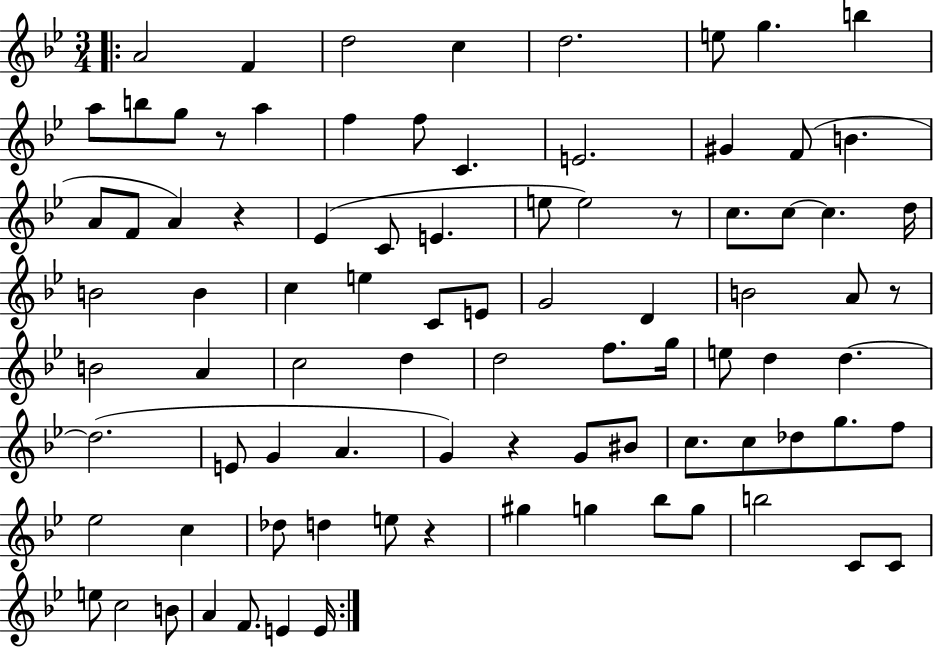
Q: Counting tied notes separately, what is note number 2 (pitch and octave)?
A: F4